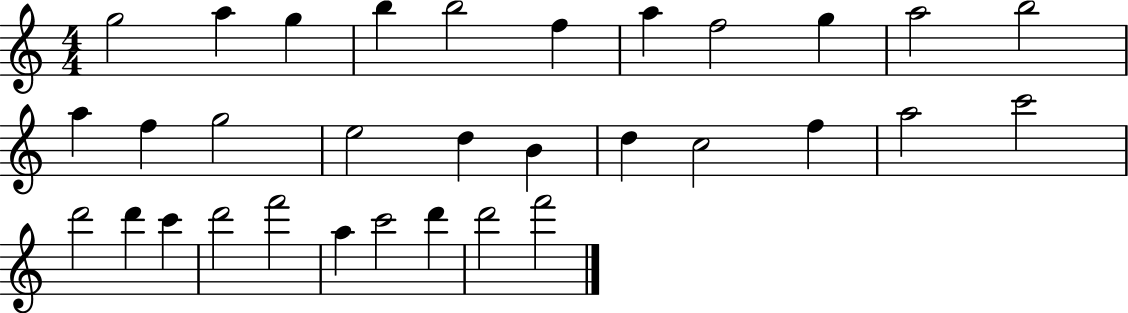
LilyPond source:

{
  \clef treble
  \numericTimeSignature
  \time 4/4
  \key c \major
  g''2 a''4 g''4 | b''4 b''2 f''4 | a''4 f''2 g''4 | a''2 b''2 | \break a''4 f''4 g''2 | e''2 d''4 b'4 | d''4 c''2 f''4 | a''2 c'''2 | \break d'''2 d'''4 c'''4 | d'''2 f'''2 | a''4 c'''2 d'''4 | d'''2 f'''2 | \break \bar "|."
}